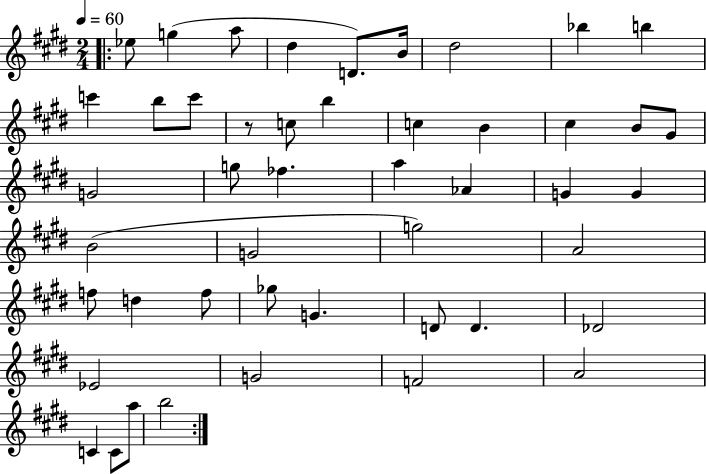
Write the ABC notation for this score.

X:1
T:
M:2/4
L:1/8
Q:1/4=60
K:E
|: _e (=g2 a | d2 =D3/2) B/2 | d4 | _b2 =b2 |
=c'2 b =c' | z =c b2 | =c2 B2 | c2 B G |
=G4 | =g _f3 | a2 _A2 | =G2 =G2 |
(B4 | =G4 | =g4) | A4 |
=f =d2 =f | _g =G3 | =D =D3 | _D4 |
_E4 | =G4 | =F4 | A4 |
=C2 =C a | b4 :|